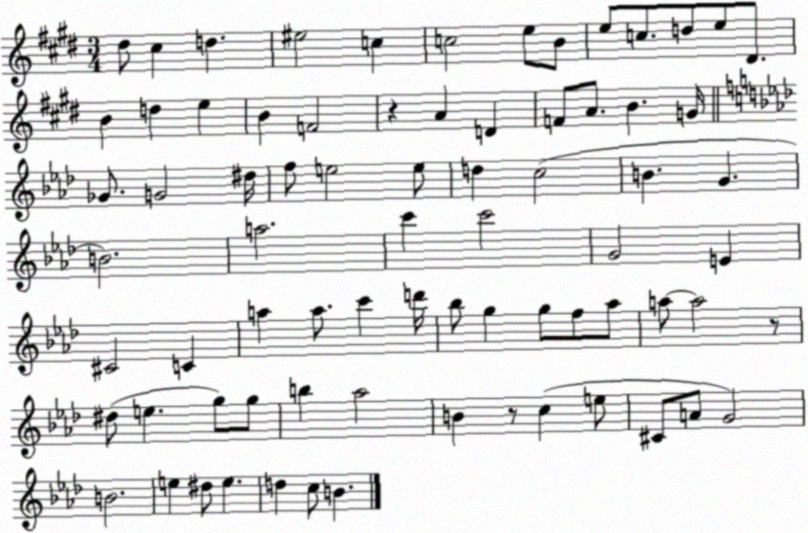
X:1
T:
M:3/4
L:1/8
K:E
d c2 =d3 | ^e4 =c2 | =c4 e B | e =c3/2 =d e ^D3/2 |
B2 =d2 e2 | B2 =F4 | z2 A2 =D2 | =F A3/2 B3 =G/2 ||
K:Fm
_G3/2 =G4 ^d/2 | f =e4 =e | =d2 (c4 | =B3 G3 |
=B6) | =a6 | c'2 c'4 | G4 =E2 |
^C4 =C2 | =a2 =a3/2 c'2 =d'/2 | b g2 g f a | =a- =a4 z |
(^d =e3 g) g | =b2 a4 | =B2 z (c2 =e | ^C =A G4) |
=B6 | =e2 ^d =e3 | =d2 c =B3 |]